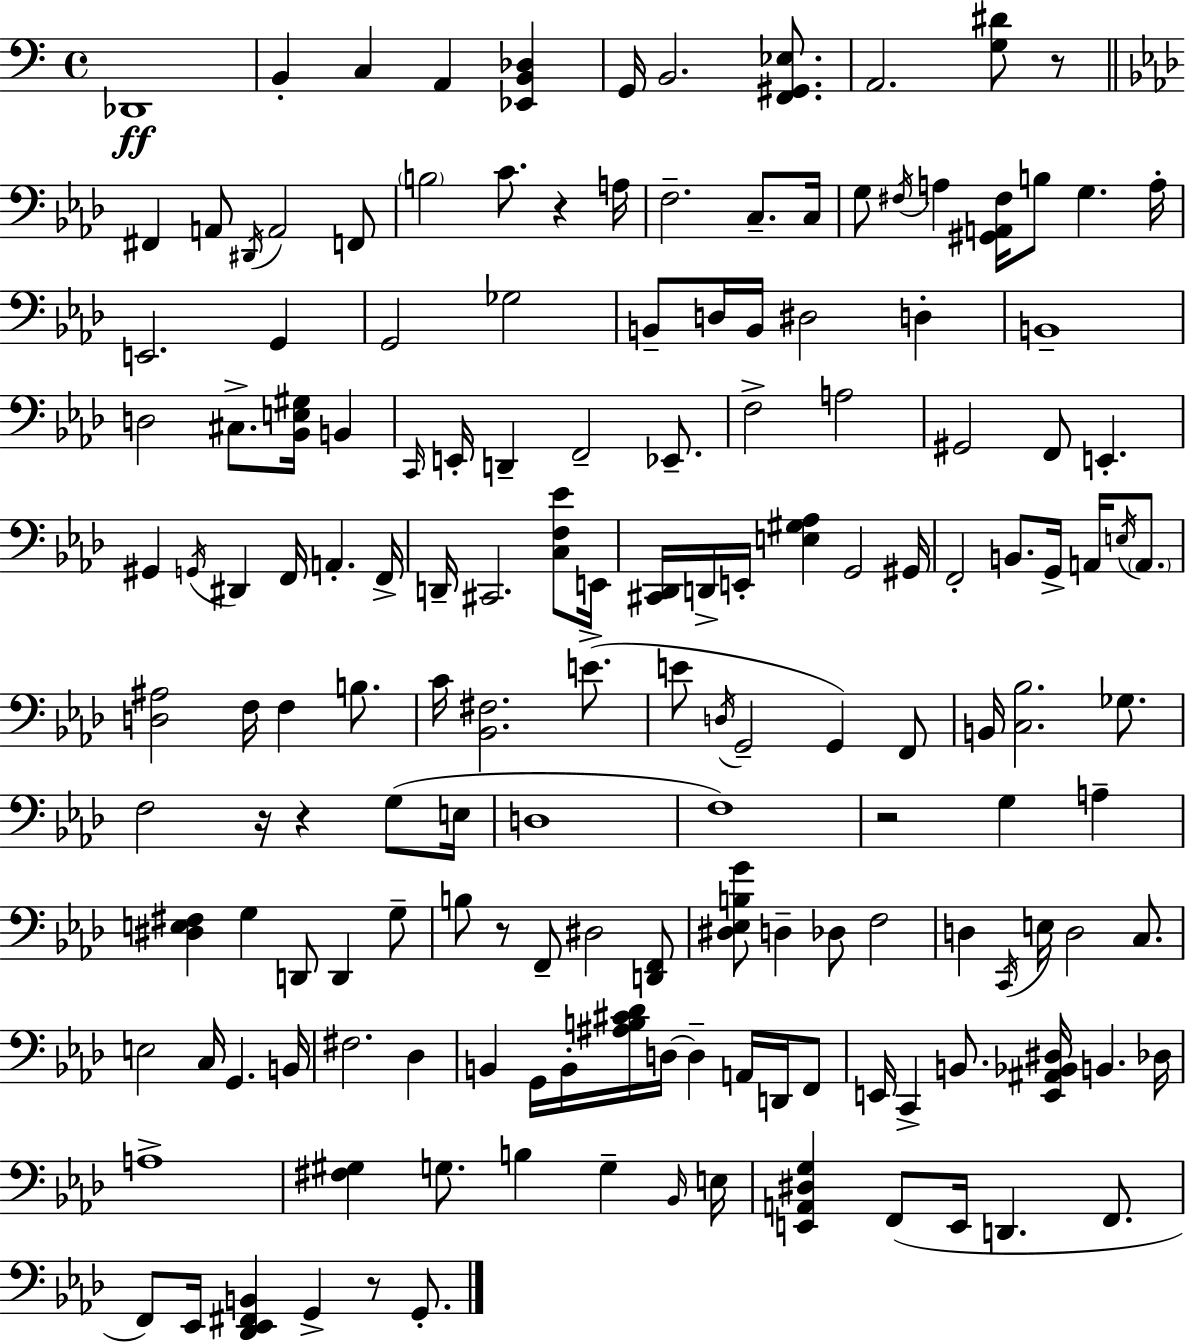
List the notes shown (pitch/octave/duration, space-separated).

Db2/w B2/q C3/q A2/q [Eb2,B2,Db3]/q G2/s B2/h. [F2,G#2,Eb3]/e. A2/h. [G3,D#4]/e R/e F#2/q A2/e {D#2/s} A2/h F2/e B3/h C4/e. R/q A3/s F3/h. C3/e. C3/s G3/e {F#3/s} A3/q [G#2,A2,F#3]/s B3/e G3/q. A3/s E2/h. G2/q G2/h Gb3/h B2/e D3/s B2/s D#3/h D3/q B2/w D3/h C#3/e. [Bb2,E3,G#3]/s B2/q {C2/s} E2/s D2/q F2/h Eb2/e. F3/h A3/h G#2/h F2/e E2/q. G#2/q {G2/s} D#2/q F2/s A2/q. F2/s D2/s C#2/h. [C3,F3,Eb4]/e E2/s [C#2,Db2]/s D2/s E2/s [E3,G#3,Ab3]/q G2/h G#2/s F2/h B2/e. G2/s A2/s {E3/s} A2/e. [D3,A#3]/h F3/s F3/q B3/e. C4/s [Bb2,F#3]/h. E4/e. E4/e {D3/s} G2/h G2/q F2/e B2/s [C3,Bb3]/h. Gb3/e. F3/h R/s R/q G3/e E3/s D3/w F3/w R/h G3/q A3/q [D#3,E3,F#3]/q G3/q D2/e D2/q G3/e B3/e R/e F2/e D#3/h [D2,F2]/e [D#3,Eb3,B3,G4]/e D3/q Db3/e F3/h D3/q {C2/s} E3/s D3/h C3/e. E3/h C3/s G2/q. B2/s F#3/h. Db3/q B2/q G2/s B2/s [A#3,B3,C#4,Db4]/s D3/s D3/q A2/s D2/s F2/e E2/s C2/q B2/e. [E2,A#2,Bb2,D#3]/s B2/q. Db3/s A3/w [F#3,G#3]/q G3/e. B3/q G3/q {Bb2/s} E3/s [E2,A2,D#3,G3]/q F2/e E2/s D2/q. F2/e. F2/e Eb2/s [Db2,Eb2,F#2,B2]/q G2/q R/e G2/e.